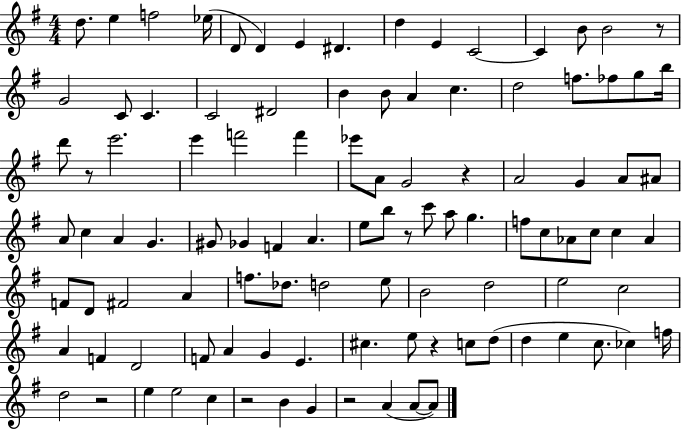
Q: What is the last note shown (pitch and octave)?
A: A4